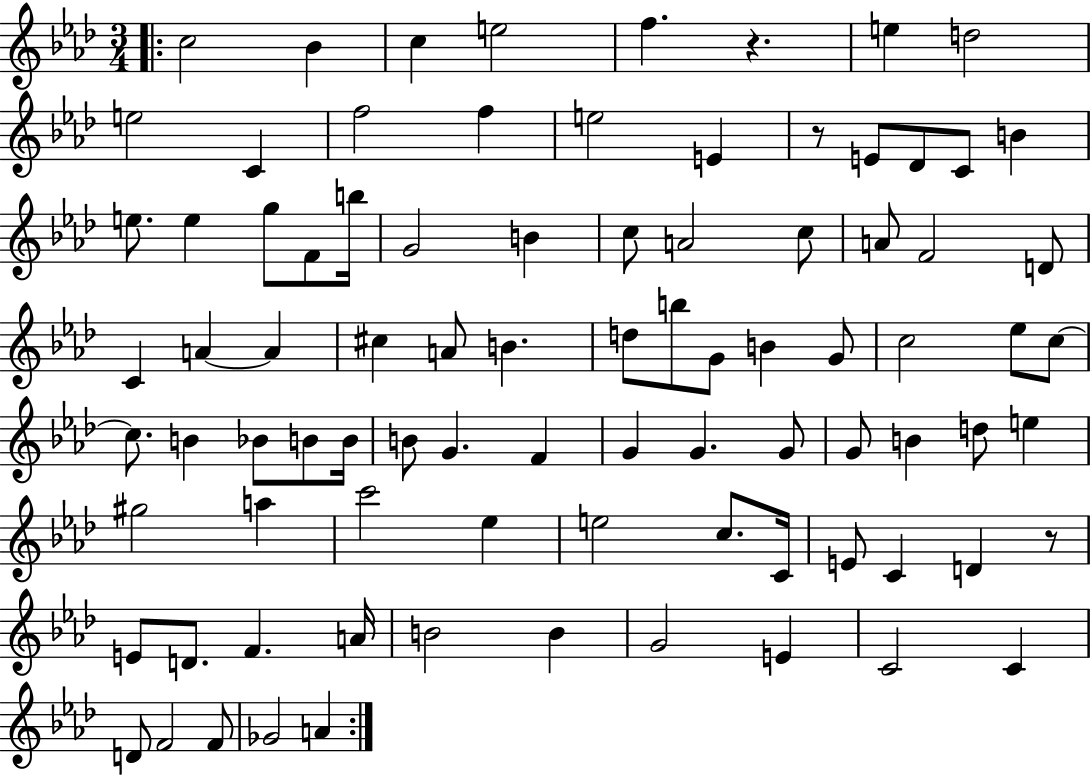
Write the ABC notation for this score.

X:1
T:
M:3/4
L:1/8
K:Ab
|: c4 B2 | c2 =e4 | f3 z3 | =e2 =d4 |
=e4 C2 | f4 f2 | =e4 =E2 | z =E D C =B2 |
=e3/2 =e2 g F =b/2 | G4 =B2 | c =A4 c | =A F4 =D |
C2 =A2- =A2 | ^c2 =A =B3 | =d =b G =B2 G | c4 e c- |
c3/2 =B2 _B =B =B/2 | =B G3 F2 | G2 G3 G | G =B2 =d =e2 |
^g4 =a2 | c'4 e2 | =e4 c3/2 C/2 | =E C2 =D2 z |
=E =D3/2 F3 =A/2 | =B4 =B2 | G4 =E2 | C4 C2 |
=D F4 F | _G4 =A2 :|